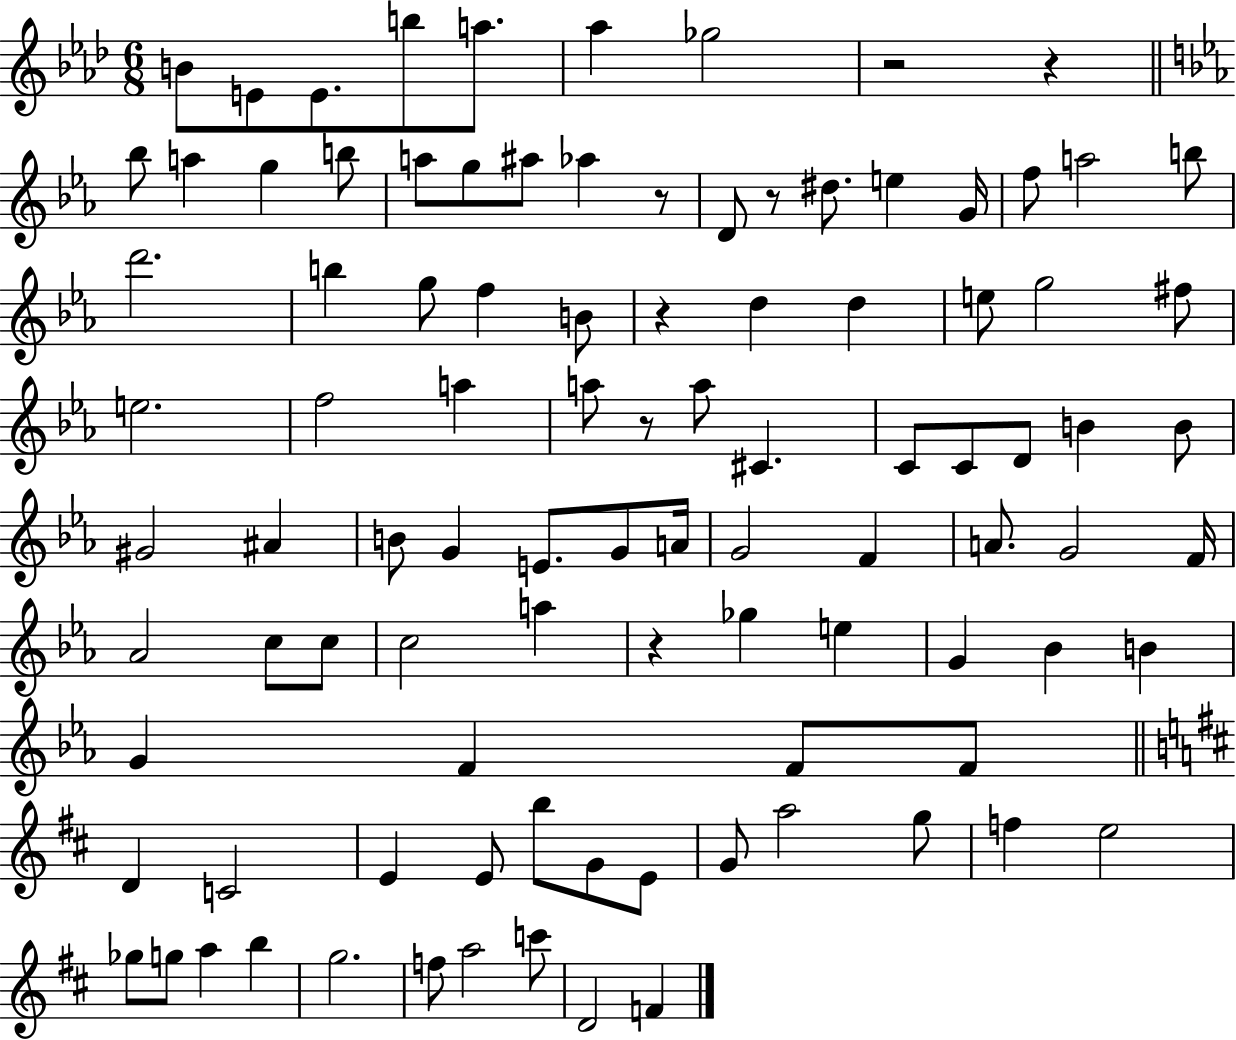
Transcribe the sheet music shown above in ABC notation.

X:1
T:
M:6/8
L:1/8
K:Ab
=B =E =E3/2 =b =a3/2 | a2 _g4 | z4 z2 ||
K:Eb
b =a2 g2 =b | =a g ^a _a2 z | D z ^d3/2 =e2 G/2 | f =a4 =b |
d'6 | =b2 g f2 =B | z2 d2 d2 | =e g4 ^f |
=e6 | f4 =a2 | =a z =a ^C3 | C C D =B2 =B |
^G4 ^A2 | =B G2 =E3/2 G =A/2 | G4 F2 | =A3/2 G4 F/2 |
A4 c c | c4 =a2 | z2 _g2 =e2 | G2 B2 =B2 |
G2 F2 F F ||
K:D
D2 =C4 | E2 E b G E | G a4 g | =f2 e4 |
_g =g a2 b2 | g6 | =f a4 =c' | D4 =F2 |]